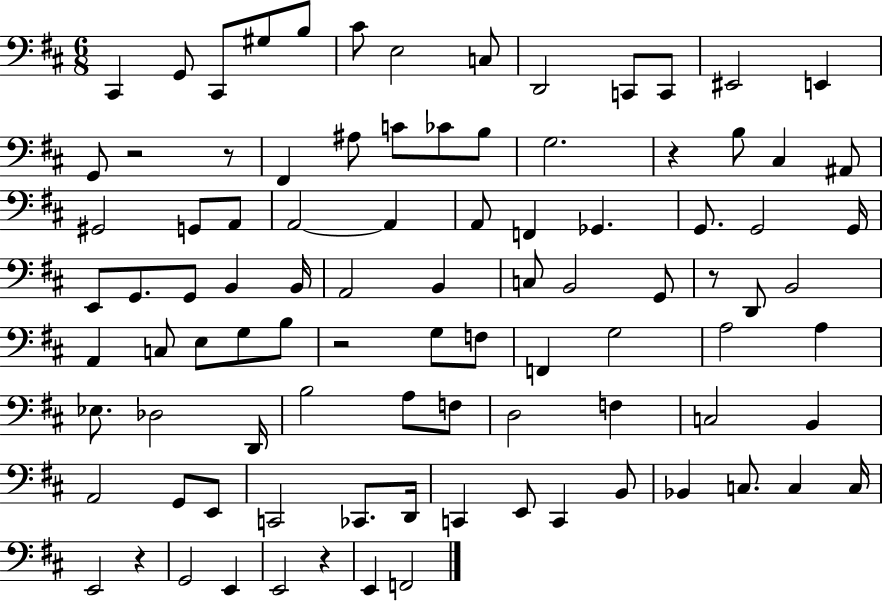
X:1
T:
M:6/8
L:1/8
K:D clef=bass
C,,2 G,, C,, ^G, B, | C E,4 =C, | D,,4 =C,, =C,, | ^E,,4 =E,,2 |
G,, z4 z | F,,2 ^A, =C _C B, | G,6 | z2 B, C,2 ^A,, |
^G,,4 =G,, A,, | A,,4- A,,2 | A,, =F,,2 _G,,3 | G,,3/2 G,,4 G,,/2 |
E,, G,,3/2 G,, B,,2 B,,/2 | A,,4 B,,2 | =C, B,,4 G,, | z D,, B,,4 |
A,,2 =C, E, G, B, | z4 G, =F, | =F,,2 G,4 | A,4 A,2 |
_E,3/2 _D,4 =D,,/2 | B,4 A, =F, | D,4 =F,2 | =C,4 B,,2 |
A,,4 G,, E,, | =C,,4 _C,,3/2 D,,/2 | =C,,2 E,, =C,,2 B,, | _B,,2 =C,3/2 =C,2 =C,/2 |
E,,4 z2 | G,,4 E,,2 | E,,4 z2 | E,,2 =F,,4 |]